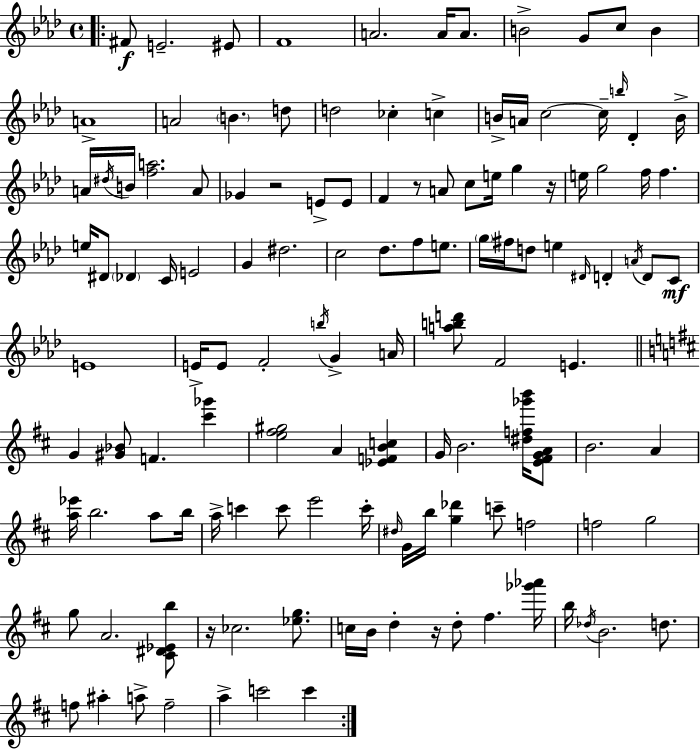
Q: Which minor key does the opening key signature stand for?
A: F minor